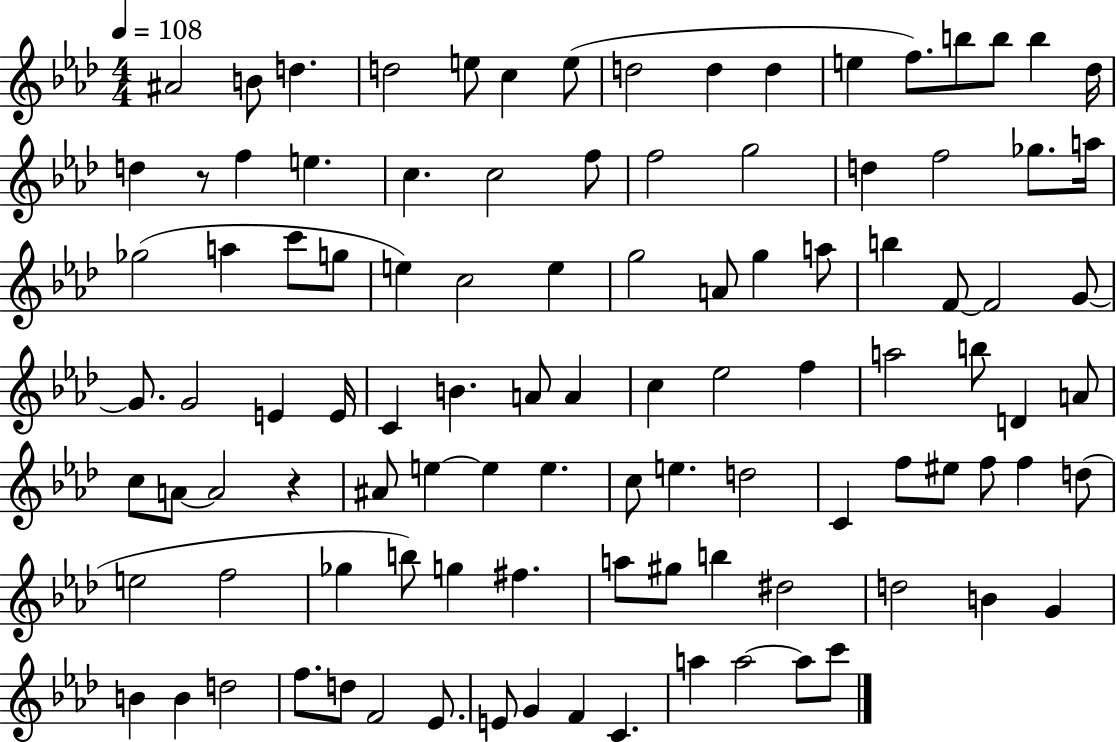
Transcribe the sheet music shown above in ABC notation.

X:1
T:
M:4/4
L:1/8
Q:1/4=108
K:Ab
^A4 =B =d3 | =d4 =e c2 (=e | =d4 =d2 =d2 | =e2 f3/2) =b =b =b2 d/2 |
=d2 z f2 =e3 | c3 c4 f | f4 g4 | =d2 f4 _g3/2 =a/2 |
(_g4 =a2 c' =g | =e2) c4 =e2 | g4 =A g2 =a | =b2 F- F4 G- |
G3/2 G4 =E2 =E/2 | C2 =B3 =A =A2 | c2 e4 f2 | =a4 =b =D2 =A |
c =A- =A4 z2 | ^A =e2- =e2 =e3 | c =e3 =d4 | C2 f ^e f f2 (=d |
=e4 f4 | _g2 =b) =g2 ^f3 | =a ^g =b2 ^d4 | =d4 =B2 G2 |
=B2 =B2 =d4 | f3/2 =d F4 E3/2 | =E G2 F2 C3 | =a2 =a4- =a c' |]